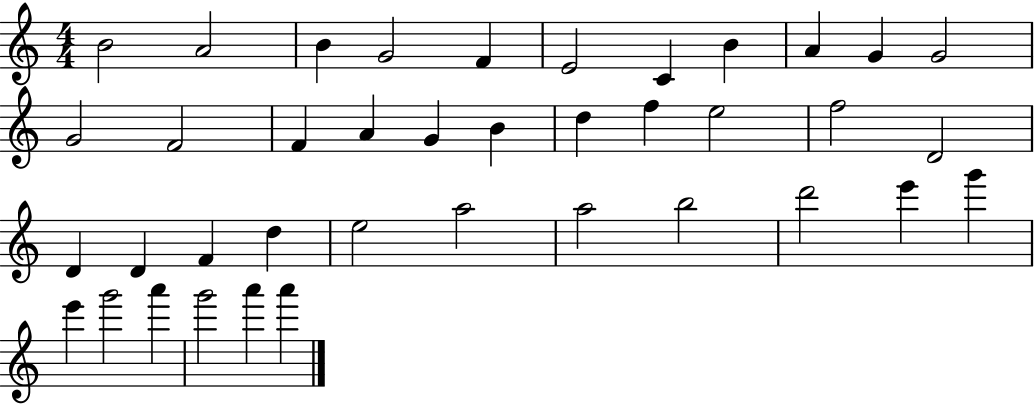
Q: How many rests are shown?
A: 0